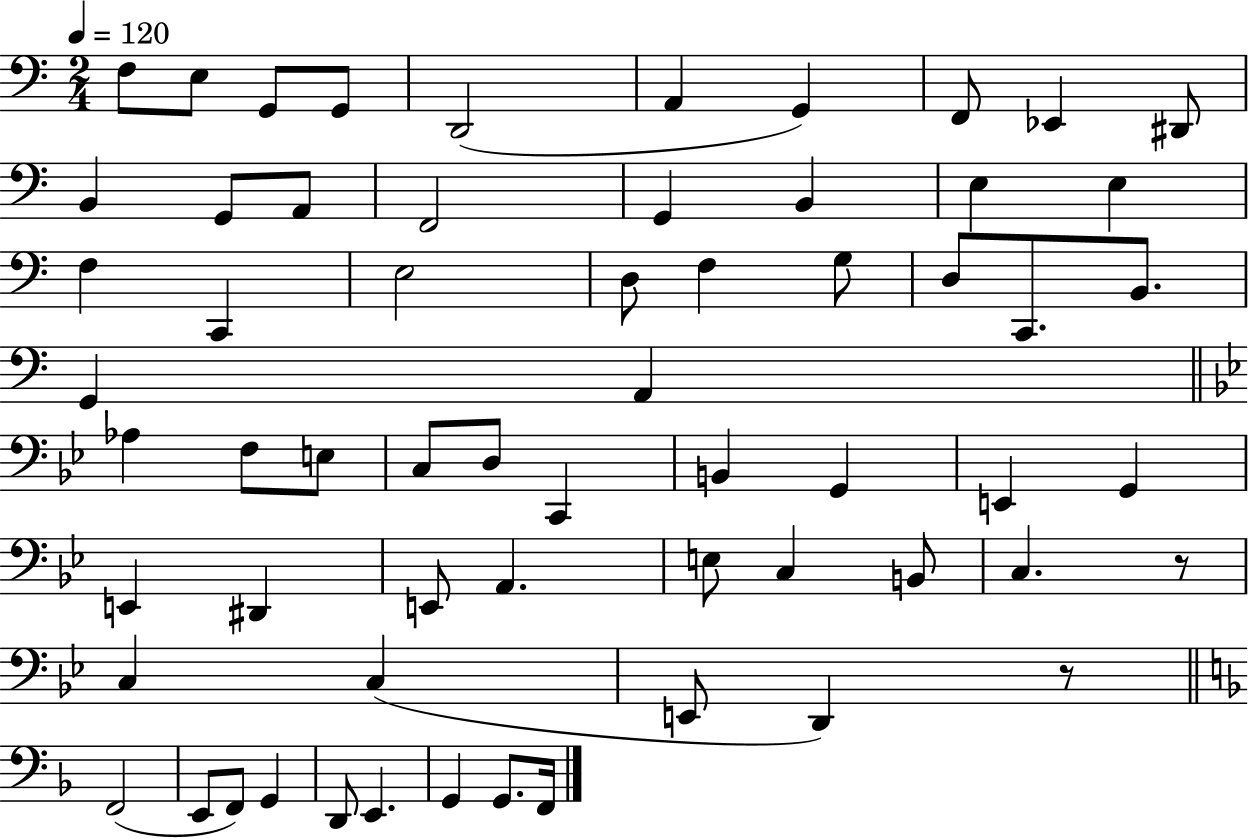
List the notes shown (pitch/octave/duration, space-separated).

F3/e E3/e G2/e G2/e D2/h A2/q G2/q F2/e Eb2/q D#2/e B2/q G2/e A2/e F2/h G2/q B2/q E3/q E3/q F3/q C2/q E3/h D3/e F3/q G3/e D3/e C2/e. B2/e. G2/q A2/q Ab3/q F3/e E3/e C3/e D3/e C2/q B2/q G2/q E2/q G2/q E2/q D#2/q E2/e A2/q. E3/e C3/q B2/e C3/q. R/e C3/q C3/q E2/e D2/q R/e F2/h E2/e F2/e G2/q D2/e E2/q. G2/q G2/e. F2/s